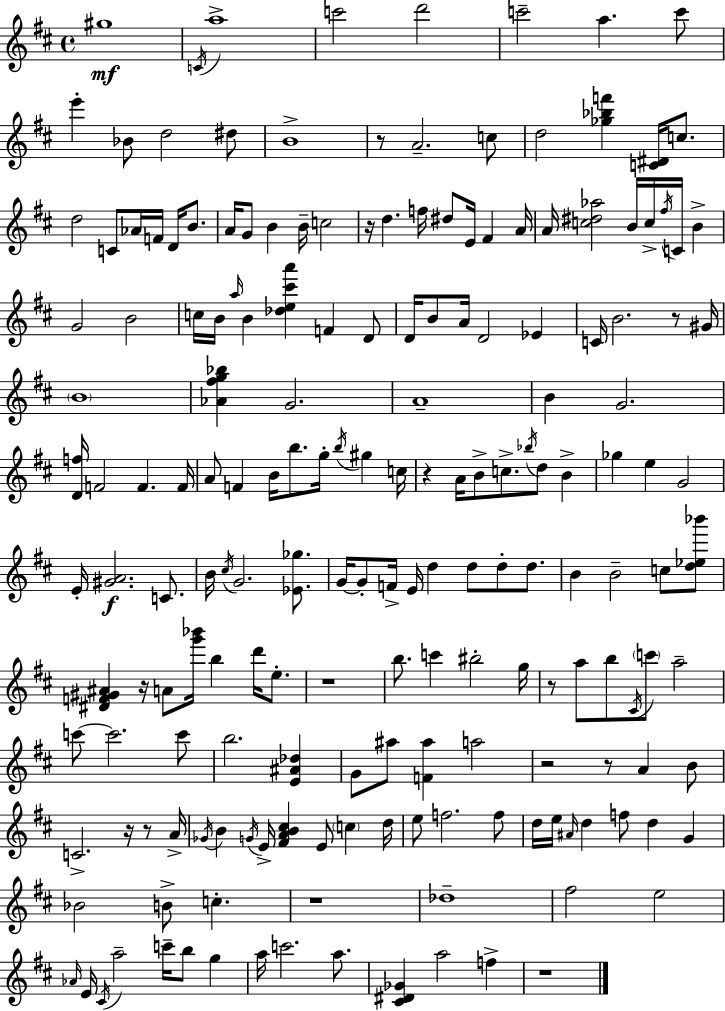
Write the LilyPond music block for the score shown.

{
  \clef treble
  \time 4/4
  \defaultTimeSignature
  \key d \major
  gis''1\mf | \acciaccatura { c'16 } a''1-> | c'''2 d'''2 | c'''2-- a''4. c'''8 | \break e'''4-. bes'8 d''2 dis''8 | b'1-> | r8 a'2.-- c''8 | d''2 <ges'' bes'' f'''>4 <c' dis'>16 c''8. | \break d''2 c'8 aes'16 f'16 d'16 b'8. | a'16 g'8 b'4 b'16-- c''2 | r16 d''4. f''16 dis''8 e'16 fis'4 a'16 | a'16 <c'' dis'' aes''>2 b'16 c''16-> \acciaccatura { fis''16 } c'16 b'4-> | \break g'2 b'2 | c''16 b'16 \grace { a''16 } b'4 <des'' e'' cis''' a'''>4 f'4 d'8 | d'16 b'8 a'16 d'2 ees'4 | c'16 b'2. r8 gis'16 | \break \parenthesize b'1 | <aes' fis'' g'' bes''>4 g'2. | a'1-- | b'4 g'2. | \break <d' f''>16 f'2 f'4. f'16 | a'8 f'4 b'16 b''8. g''16-. \acciaccatura { b''16 } gis''4 c''16 | r4 a'16 b'8-> c''8.-> \acciaccatura { bes''16 } d''8 b'4-> | ges''4 e''4 g'2 | \break e'16-. <gis' a'>2.\f c'8. | b'16 \acciaccatura { cis''16 } g'2. <ees' ges''>8. | g'16~ g'8-. f'16-> e'16 d''4 d''8 d''8-. d''8. | b'4 b'2-- c''8 <d'' ees'' bes'''>8 | \break <dis' f' gis' ais'>4 r16 a'8 <g''' bes'''>16 b''4 d'''16 e''8.-. | r1 | b''8. c'''4 bis''2-. g''16 | r8 a''8 b''8 \acciaccatura { cis'16 } \parenthesize c'''8 a''2-- | \break c'''8~ c'''2. c'''8 | b''2. <e' ais' des''>4 | g'8 ais''8 <f' ais''>4 a''2 | r2 r8 a'4 b'8 | \break c'2.-> r16 r8 a'16-> | \acciaccatura { ges'16 } b'4 \acciaccatura { g'16 } e'16-> <fis' a' b' cis''>4 e'8 \parenthesize c''4 d''16 | e''8 f''2. f''8 | d''16 e''16 \grace { ais'16 } d''4 f''8 d''4 g'4 | \break bes'2 b'8-> c''4.-. | r1 | des''1-- | fis''2 e''2 | \break \grace { aes'16 } e'16 \acciaccatura { cis'16 } a''2-- c'''16-- b''8 g''4 | a''16 c'''2. a''8. | <cis' dis' ges'>4 a''2 f''4-> | r1 | \break \bar "|."
}